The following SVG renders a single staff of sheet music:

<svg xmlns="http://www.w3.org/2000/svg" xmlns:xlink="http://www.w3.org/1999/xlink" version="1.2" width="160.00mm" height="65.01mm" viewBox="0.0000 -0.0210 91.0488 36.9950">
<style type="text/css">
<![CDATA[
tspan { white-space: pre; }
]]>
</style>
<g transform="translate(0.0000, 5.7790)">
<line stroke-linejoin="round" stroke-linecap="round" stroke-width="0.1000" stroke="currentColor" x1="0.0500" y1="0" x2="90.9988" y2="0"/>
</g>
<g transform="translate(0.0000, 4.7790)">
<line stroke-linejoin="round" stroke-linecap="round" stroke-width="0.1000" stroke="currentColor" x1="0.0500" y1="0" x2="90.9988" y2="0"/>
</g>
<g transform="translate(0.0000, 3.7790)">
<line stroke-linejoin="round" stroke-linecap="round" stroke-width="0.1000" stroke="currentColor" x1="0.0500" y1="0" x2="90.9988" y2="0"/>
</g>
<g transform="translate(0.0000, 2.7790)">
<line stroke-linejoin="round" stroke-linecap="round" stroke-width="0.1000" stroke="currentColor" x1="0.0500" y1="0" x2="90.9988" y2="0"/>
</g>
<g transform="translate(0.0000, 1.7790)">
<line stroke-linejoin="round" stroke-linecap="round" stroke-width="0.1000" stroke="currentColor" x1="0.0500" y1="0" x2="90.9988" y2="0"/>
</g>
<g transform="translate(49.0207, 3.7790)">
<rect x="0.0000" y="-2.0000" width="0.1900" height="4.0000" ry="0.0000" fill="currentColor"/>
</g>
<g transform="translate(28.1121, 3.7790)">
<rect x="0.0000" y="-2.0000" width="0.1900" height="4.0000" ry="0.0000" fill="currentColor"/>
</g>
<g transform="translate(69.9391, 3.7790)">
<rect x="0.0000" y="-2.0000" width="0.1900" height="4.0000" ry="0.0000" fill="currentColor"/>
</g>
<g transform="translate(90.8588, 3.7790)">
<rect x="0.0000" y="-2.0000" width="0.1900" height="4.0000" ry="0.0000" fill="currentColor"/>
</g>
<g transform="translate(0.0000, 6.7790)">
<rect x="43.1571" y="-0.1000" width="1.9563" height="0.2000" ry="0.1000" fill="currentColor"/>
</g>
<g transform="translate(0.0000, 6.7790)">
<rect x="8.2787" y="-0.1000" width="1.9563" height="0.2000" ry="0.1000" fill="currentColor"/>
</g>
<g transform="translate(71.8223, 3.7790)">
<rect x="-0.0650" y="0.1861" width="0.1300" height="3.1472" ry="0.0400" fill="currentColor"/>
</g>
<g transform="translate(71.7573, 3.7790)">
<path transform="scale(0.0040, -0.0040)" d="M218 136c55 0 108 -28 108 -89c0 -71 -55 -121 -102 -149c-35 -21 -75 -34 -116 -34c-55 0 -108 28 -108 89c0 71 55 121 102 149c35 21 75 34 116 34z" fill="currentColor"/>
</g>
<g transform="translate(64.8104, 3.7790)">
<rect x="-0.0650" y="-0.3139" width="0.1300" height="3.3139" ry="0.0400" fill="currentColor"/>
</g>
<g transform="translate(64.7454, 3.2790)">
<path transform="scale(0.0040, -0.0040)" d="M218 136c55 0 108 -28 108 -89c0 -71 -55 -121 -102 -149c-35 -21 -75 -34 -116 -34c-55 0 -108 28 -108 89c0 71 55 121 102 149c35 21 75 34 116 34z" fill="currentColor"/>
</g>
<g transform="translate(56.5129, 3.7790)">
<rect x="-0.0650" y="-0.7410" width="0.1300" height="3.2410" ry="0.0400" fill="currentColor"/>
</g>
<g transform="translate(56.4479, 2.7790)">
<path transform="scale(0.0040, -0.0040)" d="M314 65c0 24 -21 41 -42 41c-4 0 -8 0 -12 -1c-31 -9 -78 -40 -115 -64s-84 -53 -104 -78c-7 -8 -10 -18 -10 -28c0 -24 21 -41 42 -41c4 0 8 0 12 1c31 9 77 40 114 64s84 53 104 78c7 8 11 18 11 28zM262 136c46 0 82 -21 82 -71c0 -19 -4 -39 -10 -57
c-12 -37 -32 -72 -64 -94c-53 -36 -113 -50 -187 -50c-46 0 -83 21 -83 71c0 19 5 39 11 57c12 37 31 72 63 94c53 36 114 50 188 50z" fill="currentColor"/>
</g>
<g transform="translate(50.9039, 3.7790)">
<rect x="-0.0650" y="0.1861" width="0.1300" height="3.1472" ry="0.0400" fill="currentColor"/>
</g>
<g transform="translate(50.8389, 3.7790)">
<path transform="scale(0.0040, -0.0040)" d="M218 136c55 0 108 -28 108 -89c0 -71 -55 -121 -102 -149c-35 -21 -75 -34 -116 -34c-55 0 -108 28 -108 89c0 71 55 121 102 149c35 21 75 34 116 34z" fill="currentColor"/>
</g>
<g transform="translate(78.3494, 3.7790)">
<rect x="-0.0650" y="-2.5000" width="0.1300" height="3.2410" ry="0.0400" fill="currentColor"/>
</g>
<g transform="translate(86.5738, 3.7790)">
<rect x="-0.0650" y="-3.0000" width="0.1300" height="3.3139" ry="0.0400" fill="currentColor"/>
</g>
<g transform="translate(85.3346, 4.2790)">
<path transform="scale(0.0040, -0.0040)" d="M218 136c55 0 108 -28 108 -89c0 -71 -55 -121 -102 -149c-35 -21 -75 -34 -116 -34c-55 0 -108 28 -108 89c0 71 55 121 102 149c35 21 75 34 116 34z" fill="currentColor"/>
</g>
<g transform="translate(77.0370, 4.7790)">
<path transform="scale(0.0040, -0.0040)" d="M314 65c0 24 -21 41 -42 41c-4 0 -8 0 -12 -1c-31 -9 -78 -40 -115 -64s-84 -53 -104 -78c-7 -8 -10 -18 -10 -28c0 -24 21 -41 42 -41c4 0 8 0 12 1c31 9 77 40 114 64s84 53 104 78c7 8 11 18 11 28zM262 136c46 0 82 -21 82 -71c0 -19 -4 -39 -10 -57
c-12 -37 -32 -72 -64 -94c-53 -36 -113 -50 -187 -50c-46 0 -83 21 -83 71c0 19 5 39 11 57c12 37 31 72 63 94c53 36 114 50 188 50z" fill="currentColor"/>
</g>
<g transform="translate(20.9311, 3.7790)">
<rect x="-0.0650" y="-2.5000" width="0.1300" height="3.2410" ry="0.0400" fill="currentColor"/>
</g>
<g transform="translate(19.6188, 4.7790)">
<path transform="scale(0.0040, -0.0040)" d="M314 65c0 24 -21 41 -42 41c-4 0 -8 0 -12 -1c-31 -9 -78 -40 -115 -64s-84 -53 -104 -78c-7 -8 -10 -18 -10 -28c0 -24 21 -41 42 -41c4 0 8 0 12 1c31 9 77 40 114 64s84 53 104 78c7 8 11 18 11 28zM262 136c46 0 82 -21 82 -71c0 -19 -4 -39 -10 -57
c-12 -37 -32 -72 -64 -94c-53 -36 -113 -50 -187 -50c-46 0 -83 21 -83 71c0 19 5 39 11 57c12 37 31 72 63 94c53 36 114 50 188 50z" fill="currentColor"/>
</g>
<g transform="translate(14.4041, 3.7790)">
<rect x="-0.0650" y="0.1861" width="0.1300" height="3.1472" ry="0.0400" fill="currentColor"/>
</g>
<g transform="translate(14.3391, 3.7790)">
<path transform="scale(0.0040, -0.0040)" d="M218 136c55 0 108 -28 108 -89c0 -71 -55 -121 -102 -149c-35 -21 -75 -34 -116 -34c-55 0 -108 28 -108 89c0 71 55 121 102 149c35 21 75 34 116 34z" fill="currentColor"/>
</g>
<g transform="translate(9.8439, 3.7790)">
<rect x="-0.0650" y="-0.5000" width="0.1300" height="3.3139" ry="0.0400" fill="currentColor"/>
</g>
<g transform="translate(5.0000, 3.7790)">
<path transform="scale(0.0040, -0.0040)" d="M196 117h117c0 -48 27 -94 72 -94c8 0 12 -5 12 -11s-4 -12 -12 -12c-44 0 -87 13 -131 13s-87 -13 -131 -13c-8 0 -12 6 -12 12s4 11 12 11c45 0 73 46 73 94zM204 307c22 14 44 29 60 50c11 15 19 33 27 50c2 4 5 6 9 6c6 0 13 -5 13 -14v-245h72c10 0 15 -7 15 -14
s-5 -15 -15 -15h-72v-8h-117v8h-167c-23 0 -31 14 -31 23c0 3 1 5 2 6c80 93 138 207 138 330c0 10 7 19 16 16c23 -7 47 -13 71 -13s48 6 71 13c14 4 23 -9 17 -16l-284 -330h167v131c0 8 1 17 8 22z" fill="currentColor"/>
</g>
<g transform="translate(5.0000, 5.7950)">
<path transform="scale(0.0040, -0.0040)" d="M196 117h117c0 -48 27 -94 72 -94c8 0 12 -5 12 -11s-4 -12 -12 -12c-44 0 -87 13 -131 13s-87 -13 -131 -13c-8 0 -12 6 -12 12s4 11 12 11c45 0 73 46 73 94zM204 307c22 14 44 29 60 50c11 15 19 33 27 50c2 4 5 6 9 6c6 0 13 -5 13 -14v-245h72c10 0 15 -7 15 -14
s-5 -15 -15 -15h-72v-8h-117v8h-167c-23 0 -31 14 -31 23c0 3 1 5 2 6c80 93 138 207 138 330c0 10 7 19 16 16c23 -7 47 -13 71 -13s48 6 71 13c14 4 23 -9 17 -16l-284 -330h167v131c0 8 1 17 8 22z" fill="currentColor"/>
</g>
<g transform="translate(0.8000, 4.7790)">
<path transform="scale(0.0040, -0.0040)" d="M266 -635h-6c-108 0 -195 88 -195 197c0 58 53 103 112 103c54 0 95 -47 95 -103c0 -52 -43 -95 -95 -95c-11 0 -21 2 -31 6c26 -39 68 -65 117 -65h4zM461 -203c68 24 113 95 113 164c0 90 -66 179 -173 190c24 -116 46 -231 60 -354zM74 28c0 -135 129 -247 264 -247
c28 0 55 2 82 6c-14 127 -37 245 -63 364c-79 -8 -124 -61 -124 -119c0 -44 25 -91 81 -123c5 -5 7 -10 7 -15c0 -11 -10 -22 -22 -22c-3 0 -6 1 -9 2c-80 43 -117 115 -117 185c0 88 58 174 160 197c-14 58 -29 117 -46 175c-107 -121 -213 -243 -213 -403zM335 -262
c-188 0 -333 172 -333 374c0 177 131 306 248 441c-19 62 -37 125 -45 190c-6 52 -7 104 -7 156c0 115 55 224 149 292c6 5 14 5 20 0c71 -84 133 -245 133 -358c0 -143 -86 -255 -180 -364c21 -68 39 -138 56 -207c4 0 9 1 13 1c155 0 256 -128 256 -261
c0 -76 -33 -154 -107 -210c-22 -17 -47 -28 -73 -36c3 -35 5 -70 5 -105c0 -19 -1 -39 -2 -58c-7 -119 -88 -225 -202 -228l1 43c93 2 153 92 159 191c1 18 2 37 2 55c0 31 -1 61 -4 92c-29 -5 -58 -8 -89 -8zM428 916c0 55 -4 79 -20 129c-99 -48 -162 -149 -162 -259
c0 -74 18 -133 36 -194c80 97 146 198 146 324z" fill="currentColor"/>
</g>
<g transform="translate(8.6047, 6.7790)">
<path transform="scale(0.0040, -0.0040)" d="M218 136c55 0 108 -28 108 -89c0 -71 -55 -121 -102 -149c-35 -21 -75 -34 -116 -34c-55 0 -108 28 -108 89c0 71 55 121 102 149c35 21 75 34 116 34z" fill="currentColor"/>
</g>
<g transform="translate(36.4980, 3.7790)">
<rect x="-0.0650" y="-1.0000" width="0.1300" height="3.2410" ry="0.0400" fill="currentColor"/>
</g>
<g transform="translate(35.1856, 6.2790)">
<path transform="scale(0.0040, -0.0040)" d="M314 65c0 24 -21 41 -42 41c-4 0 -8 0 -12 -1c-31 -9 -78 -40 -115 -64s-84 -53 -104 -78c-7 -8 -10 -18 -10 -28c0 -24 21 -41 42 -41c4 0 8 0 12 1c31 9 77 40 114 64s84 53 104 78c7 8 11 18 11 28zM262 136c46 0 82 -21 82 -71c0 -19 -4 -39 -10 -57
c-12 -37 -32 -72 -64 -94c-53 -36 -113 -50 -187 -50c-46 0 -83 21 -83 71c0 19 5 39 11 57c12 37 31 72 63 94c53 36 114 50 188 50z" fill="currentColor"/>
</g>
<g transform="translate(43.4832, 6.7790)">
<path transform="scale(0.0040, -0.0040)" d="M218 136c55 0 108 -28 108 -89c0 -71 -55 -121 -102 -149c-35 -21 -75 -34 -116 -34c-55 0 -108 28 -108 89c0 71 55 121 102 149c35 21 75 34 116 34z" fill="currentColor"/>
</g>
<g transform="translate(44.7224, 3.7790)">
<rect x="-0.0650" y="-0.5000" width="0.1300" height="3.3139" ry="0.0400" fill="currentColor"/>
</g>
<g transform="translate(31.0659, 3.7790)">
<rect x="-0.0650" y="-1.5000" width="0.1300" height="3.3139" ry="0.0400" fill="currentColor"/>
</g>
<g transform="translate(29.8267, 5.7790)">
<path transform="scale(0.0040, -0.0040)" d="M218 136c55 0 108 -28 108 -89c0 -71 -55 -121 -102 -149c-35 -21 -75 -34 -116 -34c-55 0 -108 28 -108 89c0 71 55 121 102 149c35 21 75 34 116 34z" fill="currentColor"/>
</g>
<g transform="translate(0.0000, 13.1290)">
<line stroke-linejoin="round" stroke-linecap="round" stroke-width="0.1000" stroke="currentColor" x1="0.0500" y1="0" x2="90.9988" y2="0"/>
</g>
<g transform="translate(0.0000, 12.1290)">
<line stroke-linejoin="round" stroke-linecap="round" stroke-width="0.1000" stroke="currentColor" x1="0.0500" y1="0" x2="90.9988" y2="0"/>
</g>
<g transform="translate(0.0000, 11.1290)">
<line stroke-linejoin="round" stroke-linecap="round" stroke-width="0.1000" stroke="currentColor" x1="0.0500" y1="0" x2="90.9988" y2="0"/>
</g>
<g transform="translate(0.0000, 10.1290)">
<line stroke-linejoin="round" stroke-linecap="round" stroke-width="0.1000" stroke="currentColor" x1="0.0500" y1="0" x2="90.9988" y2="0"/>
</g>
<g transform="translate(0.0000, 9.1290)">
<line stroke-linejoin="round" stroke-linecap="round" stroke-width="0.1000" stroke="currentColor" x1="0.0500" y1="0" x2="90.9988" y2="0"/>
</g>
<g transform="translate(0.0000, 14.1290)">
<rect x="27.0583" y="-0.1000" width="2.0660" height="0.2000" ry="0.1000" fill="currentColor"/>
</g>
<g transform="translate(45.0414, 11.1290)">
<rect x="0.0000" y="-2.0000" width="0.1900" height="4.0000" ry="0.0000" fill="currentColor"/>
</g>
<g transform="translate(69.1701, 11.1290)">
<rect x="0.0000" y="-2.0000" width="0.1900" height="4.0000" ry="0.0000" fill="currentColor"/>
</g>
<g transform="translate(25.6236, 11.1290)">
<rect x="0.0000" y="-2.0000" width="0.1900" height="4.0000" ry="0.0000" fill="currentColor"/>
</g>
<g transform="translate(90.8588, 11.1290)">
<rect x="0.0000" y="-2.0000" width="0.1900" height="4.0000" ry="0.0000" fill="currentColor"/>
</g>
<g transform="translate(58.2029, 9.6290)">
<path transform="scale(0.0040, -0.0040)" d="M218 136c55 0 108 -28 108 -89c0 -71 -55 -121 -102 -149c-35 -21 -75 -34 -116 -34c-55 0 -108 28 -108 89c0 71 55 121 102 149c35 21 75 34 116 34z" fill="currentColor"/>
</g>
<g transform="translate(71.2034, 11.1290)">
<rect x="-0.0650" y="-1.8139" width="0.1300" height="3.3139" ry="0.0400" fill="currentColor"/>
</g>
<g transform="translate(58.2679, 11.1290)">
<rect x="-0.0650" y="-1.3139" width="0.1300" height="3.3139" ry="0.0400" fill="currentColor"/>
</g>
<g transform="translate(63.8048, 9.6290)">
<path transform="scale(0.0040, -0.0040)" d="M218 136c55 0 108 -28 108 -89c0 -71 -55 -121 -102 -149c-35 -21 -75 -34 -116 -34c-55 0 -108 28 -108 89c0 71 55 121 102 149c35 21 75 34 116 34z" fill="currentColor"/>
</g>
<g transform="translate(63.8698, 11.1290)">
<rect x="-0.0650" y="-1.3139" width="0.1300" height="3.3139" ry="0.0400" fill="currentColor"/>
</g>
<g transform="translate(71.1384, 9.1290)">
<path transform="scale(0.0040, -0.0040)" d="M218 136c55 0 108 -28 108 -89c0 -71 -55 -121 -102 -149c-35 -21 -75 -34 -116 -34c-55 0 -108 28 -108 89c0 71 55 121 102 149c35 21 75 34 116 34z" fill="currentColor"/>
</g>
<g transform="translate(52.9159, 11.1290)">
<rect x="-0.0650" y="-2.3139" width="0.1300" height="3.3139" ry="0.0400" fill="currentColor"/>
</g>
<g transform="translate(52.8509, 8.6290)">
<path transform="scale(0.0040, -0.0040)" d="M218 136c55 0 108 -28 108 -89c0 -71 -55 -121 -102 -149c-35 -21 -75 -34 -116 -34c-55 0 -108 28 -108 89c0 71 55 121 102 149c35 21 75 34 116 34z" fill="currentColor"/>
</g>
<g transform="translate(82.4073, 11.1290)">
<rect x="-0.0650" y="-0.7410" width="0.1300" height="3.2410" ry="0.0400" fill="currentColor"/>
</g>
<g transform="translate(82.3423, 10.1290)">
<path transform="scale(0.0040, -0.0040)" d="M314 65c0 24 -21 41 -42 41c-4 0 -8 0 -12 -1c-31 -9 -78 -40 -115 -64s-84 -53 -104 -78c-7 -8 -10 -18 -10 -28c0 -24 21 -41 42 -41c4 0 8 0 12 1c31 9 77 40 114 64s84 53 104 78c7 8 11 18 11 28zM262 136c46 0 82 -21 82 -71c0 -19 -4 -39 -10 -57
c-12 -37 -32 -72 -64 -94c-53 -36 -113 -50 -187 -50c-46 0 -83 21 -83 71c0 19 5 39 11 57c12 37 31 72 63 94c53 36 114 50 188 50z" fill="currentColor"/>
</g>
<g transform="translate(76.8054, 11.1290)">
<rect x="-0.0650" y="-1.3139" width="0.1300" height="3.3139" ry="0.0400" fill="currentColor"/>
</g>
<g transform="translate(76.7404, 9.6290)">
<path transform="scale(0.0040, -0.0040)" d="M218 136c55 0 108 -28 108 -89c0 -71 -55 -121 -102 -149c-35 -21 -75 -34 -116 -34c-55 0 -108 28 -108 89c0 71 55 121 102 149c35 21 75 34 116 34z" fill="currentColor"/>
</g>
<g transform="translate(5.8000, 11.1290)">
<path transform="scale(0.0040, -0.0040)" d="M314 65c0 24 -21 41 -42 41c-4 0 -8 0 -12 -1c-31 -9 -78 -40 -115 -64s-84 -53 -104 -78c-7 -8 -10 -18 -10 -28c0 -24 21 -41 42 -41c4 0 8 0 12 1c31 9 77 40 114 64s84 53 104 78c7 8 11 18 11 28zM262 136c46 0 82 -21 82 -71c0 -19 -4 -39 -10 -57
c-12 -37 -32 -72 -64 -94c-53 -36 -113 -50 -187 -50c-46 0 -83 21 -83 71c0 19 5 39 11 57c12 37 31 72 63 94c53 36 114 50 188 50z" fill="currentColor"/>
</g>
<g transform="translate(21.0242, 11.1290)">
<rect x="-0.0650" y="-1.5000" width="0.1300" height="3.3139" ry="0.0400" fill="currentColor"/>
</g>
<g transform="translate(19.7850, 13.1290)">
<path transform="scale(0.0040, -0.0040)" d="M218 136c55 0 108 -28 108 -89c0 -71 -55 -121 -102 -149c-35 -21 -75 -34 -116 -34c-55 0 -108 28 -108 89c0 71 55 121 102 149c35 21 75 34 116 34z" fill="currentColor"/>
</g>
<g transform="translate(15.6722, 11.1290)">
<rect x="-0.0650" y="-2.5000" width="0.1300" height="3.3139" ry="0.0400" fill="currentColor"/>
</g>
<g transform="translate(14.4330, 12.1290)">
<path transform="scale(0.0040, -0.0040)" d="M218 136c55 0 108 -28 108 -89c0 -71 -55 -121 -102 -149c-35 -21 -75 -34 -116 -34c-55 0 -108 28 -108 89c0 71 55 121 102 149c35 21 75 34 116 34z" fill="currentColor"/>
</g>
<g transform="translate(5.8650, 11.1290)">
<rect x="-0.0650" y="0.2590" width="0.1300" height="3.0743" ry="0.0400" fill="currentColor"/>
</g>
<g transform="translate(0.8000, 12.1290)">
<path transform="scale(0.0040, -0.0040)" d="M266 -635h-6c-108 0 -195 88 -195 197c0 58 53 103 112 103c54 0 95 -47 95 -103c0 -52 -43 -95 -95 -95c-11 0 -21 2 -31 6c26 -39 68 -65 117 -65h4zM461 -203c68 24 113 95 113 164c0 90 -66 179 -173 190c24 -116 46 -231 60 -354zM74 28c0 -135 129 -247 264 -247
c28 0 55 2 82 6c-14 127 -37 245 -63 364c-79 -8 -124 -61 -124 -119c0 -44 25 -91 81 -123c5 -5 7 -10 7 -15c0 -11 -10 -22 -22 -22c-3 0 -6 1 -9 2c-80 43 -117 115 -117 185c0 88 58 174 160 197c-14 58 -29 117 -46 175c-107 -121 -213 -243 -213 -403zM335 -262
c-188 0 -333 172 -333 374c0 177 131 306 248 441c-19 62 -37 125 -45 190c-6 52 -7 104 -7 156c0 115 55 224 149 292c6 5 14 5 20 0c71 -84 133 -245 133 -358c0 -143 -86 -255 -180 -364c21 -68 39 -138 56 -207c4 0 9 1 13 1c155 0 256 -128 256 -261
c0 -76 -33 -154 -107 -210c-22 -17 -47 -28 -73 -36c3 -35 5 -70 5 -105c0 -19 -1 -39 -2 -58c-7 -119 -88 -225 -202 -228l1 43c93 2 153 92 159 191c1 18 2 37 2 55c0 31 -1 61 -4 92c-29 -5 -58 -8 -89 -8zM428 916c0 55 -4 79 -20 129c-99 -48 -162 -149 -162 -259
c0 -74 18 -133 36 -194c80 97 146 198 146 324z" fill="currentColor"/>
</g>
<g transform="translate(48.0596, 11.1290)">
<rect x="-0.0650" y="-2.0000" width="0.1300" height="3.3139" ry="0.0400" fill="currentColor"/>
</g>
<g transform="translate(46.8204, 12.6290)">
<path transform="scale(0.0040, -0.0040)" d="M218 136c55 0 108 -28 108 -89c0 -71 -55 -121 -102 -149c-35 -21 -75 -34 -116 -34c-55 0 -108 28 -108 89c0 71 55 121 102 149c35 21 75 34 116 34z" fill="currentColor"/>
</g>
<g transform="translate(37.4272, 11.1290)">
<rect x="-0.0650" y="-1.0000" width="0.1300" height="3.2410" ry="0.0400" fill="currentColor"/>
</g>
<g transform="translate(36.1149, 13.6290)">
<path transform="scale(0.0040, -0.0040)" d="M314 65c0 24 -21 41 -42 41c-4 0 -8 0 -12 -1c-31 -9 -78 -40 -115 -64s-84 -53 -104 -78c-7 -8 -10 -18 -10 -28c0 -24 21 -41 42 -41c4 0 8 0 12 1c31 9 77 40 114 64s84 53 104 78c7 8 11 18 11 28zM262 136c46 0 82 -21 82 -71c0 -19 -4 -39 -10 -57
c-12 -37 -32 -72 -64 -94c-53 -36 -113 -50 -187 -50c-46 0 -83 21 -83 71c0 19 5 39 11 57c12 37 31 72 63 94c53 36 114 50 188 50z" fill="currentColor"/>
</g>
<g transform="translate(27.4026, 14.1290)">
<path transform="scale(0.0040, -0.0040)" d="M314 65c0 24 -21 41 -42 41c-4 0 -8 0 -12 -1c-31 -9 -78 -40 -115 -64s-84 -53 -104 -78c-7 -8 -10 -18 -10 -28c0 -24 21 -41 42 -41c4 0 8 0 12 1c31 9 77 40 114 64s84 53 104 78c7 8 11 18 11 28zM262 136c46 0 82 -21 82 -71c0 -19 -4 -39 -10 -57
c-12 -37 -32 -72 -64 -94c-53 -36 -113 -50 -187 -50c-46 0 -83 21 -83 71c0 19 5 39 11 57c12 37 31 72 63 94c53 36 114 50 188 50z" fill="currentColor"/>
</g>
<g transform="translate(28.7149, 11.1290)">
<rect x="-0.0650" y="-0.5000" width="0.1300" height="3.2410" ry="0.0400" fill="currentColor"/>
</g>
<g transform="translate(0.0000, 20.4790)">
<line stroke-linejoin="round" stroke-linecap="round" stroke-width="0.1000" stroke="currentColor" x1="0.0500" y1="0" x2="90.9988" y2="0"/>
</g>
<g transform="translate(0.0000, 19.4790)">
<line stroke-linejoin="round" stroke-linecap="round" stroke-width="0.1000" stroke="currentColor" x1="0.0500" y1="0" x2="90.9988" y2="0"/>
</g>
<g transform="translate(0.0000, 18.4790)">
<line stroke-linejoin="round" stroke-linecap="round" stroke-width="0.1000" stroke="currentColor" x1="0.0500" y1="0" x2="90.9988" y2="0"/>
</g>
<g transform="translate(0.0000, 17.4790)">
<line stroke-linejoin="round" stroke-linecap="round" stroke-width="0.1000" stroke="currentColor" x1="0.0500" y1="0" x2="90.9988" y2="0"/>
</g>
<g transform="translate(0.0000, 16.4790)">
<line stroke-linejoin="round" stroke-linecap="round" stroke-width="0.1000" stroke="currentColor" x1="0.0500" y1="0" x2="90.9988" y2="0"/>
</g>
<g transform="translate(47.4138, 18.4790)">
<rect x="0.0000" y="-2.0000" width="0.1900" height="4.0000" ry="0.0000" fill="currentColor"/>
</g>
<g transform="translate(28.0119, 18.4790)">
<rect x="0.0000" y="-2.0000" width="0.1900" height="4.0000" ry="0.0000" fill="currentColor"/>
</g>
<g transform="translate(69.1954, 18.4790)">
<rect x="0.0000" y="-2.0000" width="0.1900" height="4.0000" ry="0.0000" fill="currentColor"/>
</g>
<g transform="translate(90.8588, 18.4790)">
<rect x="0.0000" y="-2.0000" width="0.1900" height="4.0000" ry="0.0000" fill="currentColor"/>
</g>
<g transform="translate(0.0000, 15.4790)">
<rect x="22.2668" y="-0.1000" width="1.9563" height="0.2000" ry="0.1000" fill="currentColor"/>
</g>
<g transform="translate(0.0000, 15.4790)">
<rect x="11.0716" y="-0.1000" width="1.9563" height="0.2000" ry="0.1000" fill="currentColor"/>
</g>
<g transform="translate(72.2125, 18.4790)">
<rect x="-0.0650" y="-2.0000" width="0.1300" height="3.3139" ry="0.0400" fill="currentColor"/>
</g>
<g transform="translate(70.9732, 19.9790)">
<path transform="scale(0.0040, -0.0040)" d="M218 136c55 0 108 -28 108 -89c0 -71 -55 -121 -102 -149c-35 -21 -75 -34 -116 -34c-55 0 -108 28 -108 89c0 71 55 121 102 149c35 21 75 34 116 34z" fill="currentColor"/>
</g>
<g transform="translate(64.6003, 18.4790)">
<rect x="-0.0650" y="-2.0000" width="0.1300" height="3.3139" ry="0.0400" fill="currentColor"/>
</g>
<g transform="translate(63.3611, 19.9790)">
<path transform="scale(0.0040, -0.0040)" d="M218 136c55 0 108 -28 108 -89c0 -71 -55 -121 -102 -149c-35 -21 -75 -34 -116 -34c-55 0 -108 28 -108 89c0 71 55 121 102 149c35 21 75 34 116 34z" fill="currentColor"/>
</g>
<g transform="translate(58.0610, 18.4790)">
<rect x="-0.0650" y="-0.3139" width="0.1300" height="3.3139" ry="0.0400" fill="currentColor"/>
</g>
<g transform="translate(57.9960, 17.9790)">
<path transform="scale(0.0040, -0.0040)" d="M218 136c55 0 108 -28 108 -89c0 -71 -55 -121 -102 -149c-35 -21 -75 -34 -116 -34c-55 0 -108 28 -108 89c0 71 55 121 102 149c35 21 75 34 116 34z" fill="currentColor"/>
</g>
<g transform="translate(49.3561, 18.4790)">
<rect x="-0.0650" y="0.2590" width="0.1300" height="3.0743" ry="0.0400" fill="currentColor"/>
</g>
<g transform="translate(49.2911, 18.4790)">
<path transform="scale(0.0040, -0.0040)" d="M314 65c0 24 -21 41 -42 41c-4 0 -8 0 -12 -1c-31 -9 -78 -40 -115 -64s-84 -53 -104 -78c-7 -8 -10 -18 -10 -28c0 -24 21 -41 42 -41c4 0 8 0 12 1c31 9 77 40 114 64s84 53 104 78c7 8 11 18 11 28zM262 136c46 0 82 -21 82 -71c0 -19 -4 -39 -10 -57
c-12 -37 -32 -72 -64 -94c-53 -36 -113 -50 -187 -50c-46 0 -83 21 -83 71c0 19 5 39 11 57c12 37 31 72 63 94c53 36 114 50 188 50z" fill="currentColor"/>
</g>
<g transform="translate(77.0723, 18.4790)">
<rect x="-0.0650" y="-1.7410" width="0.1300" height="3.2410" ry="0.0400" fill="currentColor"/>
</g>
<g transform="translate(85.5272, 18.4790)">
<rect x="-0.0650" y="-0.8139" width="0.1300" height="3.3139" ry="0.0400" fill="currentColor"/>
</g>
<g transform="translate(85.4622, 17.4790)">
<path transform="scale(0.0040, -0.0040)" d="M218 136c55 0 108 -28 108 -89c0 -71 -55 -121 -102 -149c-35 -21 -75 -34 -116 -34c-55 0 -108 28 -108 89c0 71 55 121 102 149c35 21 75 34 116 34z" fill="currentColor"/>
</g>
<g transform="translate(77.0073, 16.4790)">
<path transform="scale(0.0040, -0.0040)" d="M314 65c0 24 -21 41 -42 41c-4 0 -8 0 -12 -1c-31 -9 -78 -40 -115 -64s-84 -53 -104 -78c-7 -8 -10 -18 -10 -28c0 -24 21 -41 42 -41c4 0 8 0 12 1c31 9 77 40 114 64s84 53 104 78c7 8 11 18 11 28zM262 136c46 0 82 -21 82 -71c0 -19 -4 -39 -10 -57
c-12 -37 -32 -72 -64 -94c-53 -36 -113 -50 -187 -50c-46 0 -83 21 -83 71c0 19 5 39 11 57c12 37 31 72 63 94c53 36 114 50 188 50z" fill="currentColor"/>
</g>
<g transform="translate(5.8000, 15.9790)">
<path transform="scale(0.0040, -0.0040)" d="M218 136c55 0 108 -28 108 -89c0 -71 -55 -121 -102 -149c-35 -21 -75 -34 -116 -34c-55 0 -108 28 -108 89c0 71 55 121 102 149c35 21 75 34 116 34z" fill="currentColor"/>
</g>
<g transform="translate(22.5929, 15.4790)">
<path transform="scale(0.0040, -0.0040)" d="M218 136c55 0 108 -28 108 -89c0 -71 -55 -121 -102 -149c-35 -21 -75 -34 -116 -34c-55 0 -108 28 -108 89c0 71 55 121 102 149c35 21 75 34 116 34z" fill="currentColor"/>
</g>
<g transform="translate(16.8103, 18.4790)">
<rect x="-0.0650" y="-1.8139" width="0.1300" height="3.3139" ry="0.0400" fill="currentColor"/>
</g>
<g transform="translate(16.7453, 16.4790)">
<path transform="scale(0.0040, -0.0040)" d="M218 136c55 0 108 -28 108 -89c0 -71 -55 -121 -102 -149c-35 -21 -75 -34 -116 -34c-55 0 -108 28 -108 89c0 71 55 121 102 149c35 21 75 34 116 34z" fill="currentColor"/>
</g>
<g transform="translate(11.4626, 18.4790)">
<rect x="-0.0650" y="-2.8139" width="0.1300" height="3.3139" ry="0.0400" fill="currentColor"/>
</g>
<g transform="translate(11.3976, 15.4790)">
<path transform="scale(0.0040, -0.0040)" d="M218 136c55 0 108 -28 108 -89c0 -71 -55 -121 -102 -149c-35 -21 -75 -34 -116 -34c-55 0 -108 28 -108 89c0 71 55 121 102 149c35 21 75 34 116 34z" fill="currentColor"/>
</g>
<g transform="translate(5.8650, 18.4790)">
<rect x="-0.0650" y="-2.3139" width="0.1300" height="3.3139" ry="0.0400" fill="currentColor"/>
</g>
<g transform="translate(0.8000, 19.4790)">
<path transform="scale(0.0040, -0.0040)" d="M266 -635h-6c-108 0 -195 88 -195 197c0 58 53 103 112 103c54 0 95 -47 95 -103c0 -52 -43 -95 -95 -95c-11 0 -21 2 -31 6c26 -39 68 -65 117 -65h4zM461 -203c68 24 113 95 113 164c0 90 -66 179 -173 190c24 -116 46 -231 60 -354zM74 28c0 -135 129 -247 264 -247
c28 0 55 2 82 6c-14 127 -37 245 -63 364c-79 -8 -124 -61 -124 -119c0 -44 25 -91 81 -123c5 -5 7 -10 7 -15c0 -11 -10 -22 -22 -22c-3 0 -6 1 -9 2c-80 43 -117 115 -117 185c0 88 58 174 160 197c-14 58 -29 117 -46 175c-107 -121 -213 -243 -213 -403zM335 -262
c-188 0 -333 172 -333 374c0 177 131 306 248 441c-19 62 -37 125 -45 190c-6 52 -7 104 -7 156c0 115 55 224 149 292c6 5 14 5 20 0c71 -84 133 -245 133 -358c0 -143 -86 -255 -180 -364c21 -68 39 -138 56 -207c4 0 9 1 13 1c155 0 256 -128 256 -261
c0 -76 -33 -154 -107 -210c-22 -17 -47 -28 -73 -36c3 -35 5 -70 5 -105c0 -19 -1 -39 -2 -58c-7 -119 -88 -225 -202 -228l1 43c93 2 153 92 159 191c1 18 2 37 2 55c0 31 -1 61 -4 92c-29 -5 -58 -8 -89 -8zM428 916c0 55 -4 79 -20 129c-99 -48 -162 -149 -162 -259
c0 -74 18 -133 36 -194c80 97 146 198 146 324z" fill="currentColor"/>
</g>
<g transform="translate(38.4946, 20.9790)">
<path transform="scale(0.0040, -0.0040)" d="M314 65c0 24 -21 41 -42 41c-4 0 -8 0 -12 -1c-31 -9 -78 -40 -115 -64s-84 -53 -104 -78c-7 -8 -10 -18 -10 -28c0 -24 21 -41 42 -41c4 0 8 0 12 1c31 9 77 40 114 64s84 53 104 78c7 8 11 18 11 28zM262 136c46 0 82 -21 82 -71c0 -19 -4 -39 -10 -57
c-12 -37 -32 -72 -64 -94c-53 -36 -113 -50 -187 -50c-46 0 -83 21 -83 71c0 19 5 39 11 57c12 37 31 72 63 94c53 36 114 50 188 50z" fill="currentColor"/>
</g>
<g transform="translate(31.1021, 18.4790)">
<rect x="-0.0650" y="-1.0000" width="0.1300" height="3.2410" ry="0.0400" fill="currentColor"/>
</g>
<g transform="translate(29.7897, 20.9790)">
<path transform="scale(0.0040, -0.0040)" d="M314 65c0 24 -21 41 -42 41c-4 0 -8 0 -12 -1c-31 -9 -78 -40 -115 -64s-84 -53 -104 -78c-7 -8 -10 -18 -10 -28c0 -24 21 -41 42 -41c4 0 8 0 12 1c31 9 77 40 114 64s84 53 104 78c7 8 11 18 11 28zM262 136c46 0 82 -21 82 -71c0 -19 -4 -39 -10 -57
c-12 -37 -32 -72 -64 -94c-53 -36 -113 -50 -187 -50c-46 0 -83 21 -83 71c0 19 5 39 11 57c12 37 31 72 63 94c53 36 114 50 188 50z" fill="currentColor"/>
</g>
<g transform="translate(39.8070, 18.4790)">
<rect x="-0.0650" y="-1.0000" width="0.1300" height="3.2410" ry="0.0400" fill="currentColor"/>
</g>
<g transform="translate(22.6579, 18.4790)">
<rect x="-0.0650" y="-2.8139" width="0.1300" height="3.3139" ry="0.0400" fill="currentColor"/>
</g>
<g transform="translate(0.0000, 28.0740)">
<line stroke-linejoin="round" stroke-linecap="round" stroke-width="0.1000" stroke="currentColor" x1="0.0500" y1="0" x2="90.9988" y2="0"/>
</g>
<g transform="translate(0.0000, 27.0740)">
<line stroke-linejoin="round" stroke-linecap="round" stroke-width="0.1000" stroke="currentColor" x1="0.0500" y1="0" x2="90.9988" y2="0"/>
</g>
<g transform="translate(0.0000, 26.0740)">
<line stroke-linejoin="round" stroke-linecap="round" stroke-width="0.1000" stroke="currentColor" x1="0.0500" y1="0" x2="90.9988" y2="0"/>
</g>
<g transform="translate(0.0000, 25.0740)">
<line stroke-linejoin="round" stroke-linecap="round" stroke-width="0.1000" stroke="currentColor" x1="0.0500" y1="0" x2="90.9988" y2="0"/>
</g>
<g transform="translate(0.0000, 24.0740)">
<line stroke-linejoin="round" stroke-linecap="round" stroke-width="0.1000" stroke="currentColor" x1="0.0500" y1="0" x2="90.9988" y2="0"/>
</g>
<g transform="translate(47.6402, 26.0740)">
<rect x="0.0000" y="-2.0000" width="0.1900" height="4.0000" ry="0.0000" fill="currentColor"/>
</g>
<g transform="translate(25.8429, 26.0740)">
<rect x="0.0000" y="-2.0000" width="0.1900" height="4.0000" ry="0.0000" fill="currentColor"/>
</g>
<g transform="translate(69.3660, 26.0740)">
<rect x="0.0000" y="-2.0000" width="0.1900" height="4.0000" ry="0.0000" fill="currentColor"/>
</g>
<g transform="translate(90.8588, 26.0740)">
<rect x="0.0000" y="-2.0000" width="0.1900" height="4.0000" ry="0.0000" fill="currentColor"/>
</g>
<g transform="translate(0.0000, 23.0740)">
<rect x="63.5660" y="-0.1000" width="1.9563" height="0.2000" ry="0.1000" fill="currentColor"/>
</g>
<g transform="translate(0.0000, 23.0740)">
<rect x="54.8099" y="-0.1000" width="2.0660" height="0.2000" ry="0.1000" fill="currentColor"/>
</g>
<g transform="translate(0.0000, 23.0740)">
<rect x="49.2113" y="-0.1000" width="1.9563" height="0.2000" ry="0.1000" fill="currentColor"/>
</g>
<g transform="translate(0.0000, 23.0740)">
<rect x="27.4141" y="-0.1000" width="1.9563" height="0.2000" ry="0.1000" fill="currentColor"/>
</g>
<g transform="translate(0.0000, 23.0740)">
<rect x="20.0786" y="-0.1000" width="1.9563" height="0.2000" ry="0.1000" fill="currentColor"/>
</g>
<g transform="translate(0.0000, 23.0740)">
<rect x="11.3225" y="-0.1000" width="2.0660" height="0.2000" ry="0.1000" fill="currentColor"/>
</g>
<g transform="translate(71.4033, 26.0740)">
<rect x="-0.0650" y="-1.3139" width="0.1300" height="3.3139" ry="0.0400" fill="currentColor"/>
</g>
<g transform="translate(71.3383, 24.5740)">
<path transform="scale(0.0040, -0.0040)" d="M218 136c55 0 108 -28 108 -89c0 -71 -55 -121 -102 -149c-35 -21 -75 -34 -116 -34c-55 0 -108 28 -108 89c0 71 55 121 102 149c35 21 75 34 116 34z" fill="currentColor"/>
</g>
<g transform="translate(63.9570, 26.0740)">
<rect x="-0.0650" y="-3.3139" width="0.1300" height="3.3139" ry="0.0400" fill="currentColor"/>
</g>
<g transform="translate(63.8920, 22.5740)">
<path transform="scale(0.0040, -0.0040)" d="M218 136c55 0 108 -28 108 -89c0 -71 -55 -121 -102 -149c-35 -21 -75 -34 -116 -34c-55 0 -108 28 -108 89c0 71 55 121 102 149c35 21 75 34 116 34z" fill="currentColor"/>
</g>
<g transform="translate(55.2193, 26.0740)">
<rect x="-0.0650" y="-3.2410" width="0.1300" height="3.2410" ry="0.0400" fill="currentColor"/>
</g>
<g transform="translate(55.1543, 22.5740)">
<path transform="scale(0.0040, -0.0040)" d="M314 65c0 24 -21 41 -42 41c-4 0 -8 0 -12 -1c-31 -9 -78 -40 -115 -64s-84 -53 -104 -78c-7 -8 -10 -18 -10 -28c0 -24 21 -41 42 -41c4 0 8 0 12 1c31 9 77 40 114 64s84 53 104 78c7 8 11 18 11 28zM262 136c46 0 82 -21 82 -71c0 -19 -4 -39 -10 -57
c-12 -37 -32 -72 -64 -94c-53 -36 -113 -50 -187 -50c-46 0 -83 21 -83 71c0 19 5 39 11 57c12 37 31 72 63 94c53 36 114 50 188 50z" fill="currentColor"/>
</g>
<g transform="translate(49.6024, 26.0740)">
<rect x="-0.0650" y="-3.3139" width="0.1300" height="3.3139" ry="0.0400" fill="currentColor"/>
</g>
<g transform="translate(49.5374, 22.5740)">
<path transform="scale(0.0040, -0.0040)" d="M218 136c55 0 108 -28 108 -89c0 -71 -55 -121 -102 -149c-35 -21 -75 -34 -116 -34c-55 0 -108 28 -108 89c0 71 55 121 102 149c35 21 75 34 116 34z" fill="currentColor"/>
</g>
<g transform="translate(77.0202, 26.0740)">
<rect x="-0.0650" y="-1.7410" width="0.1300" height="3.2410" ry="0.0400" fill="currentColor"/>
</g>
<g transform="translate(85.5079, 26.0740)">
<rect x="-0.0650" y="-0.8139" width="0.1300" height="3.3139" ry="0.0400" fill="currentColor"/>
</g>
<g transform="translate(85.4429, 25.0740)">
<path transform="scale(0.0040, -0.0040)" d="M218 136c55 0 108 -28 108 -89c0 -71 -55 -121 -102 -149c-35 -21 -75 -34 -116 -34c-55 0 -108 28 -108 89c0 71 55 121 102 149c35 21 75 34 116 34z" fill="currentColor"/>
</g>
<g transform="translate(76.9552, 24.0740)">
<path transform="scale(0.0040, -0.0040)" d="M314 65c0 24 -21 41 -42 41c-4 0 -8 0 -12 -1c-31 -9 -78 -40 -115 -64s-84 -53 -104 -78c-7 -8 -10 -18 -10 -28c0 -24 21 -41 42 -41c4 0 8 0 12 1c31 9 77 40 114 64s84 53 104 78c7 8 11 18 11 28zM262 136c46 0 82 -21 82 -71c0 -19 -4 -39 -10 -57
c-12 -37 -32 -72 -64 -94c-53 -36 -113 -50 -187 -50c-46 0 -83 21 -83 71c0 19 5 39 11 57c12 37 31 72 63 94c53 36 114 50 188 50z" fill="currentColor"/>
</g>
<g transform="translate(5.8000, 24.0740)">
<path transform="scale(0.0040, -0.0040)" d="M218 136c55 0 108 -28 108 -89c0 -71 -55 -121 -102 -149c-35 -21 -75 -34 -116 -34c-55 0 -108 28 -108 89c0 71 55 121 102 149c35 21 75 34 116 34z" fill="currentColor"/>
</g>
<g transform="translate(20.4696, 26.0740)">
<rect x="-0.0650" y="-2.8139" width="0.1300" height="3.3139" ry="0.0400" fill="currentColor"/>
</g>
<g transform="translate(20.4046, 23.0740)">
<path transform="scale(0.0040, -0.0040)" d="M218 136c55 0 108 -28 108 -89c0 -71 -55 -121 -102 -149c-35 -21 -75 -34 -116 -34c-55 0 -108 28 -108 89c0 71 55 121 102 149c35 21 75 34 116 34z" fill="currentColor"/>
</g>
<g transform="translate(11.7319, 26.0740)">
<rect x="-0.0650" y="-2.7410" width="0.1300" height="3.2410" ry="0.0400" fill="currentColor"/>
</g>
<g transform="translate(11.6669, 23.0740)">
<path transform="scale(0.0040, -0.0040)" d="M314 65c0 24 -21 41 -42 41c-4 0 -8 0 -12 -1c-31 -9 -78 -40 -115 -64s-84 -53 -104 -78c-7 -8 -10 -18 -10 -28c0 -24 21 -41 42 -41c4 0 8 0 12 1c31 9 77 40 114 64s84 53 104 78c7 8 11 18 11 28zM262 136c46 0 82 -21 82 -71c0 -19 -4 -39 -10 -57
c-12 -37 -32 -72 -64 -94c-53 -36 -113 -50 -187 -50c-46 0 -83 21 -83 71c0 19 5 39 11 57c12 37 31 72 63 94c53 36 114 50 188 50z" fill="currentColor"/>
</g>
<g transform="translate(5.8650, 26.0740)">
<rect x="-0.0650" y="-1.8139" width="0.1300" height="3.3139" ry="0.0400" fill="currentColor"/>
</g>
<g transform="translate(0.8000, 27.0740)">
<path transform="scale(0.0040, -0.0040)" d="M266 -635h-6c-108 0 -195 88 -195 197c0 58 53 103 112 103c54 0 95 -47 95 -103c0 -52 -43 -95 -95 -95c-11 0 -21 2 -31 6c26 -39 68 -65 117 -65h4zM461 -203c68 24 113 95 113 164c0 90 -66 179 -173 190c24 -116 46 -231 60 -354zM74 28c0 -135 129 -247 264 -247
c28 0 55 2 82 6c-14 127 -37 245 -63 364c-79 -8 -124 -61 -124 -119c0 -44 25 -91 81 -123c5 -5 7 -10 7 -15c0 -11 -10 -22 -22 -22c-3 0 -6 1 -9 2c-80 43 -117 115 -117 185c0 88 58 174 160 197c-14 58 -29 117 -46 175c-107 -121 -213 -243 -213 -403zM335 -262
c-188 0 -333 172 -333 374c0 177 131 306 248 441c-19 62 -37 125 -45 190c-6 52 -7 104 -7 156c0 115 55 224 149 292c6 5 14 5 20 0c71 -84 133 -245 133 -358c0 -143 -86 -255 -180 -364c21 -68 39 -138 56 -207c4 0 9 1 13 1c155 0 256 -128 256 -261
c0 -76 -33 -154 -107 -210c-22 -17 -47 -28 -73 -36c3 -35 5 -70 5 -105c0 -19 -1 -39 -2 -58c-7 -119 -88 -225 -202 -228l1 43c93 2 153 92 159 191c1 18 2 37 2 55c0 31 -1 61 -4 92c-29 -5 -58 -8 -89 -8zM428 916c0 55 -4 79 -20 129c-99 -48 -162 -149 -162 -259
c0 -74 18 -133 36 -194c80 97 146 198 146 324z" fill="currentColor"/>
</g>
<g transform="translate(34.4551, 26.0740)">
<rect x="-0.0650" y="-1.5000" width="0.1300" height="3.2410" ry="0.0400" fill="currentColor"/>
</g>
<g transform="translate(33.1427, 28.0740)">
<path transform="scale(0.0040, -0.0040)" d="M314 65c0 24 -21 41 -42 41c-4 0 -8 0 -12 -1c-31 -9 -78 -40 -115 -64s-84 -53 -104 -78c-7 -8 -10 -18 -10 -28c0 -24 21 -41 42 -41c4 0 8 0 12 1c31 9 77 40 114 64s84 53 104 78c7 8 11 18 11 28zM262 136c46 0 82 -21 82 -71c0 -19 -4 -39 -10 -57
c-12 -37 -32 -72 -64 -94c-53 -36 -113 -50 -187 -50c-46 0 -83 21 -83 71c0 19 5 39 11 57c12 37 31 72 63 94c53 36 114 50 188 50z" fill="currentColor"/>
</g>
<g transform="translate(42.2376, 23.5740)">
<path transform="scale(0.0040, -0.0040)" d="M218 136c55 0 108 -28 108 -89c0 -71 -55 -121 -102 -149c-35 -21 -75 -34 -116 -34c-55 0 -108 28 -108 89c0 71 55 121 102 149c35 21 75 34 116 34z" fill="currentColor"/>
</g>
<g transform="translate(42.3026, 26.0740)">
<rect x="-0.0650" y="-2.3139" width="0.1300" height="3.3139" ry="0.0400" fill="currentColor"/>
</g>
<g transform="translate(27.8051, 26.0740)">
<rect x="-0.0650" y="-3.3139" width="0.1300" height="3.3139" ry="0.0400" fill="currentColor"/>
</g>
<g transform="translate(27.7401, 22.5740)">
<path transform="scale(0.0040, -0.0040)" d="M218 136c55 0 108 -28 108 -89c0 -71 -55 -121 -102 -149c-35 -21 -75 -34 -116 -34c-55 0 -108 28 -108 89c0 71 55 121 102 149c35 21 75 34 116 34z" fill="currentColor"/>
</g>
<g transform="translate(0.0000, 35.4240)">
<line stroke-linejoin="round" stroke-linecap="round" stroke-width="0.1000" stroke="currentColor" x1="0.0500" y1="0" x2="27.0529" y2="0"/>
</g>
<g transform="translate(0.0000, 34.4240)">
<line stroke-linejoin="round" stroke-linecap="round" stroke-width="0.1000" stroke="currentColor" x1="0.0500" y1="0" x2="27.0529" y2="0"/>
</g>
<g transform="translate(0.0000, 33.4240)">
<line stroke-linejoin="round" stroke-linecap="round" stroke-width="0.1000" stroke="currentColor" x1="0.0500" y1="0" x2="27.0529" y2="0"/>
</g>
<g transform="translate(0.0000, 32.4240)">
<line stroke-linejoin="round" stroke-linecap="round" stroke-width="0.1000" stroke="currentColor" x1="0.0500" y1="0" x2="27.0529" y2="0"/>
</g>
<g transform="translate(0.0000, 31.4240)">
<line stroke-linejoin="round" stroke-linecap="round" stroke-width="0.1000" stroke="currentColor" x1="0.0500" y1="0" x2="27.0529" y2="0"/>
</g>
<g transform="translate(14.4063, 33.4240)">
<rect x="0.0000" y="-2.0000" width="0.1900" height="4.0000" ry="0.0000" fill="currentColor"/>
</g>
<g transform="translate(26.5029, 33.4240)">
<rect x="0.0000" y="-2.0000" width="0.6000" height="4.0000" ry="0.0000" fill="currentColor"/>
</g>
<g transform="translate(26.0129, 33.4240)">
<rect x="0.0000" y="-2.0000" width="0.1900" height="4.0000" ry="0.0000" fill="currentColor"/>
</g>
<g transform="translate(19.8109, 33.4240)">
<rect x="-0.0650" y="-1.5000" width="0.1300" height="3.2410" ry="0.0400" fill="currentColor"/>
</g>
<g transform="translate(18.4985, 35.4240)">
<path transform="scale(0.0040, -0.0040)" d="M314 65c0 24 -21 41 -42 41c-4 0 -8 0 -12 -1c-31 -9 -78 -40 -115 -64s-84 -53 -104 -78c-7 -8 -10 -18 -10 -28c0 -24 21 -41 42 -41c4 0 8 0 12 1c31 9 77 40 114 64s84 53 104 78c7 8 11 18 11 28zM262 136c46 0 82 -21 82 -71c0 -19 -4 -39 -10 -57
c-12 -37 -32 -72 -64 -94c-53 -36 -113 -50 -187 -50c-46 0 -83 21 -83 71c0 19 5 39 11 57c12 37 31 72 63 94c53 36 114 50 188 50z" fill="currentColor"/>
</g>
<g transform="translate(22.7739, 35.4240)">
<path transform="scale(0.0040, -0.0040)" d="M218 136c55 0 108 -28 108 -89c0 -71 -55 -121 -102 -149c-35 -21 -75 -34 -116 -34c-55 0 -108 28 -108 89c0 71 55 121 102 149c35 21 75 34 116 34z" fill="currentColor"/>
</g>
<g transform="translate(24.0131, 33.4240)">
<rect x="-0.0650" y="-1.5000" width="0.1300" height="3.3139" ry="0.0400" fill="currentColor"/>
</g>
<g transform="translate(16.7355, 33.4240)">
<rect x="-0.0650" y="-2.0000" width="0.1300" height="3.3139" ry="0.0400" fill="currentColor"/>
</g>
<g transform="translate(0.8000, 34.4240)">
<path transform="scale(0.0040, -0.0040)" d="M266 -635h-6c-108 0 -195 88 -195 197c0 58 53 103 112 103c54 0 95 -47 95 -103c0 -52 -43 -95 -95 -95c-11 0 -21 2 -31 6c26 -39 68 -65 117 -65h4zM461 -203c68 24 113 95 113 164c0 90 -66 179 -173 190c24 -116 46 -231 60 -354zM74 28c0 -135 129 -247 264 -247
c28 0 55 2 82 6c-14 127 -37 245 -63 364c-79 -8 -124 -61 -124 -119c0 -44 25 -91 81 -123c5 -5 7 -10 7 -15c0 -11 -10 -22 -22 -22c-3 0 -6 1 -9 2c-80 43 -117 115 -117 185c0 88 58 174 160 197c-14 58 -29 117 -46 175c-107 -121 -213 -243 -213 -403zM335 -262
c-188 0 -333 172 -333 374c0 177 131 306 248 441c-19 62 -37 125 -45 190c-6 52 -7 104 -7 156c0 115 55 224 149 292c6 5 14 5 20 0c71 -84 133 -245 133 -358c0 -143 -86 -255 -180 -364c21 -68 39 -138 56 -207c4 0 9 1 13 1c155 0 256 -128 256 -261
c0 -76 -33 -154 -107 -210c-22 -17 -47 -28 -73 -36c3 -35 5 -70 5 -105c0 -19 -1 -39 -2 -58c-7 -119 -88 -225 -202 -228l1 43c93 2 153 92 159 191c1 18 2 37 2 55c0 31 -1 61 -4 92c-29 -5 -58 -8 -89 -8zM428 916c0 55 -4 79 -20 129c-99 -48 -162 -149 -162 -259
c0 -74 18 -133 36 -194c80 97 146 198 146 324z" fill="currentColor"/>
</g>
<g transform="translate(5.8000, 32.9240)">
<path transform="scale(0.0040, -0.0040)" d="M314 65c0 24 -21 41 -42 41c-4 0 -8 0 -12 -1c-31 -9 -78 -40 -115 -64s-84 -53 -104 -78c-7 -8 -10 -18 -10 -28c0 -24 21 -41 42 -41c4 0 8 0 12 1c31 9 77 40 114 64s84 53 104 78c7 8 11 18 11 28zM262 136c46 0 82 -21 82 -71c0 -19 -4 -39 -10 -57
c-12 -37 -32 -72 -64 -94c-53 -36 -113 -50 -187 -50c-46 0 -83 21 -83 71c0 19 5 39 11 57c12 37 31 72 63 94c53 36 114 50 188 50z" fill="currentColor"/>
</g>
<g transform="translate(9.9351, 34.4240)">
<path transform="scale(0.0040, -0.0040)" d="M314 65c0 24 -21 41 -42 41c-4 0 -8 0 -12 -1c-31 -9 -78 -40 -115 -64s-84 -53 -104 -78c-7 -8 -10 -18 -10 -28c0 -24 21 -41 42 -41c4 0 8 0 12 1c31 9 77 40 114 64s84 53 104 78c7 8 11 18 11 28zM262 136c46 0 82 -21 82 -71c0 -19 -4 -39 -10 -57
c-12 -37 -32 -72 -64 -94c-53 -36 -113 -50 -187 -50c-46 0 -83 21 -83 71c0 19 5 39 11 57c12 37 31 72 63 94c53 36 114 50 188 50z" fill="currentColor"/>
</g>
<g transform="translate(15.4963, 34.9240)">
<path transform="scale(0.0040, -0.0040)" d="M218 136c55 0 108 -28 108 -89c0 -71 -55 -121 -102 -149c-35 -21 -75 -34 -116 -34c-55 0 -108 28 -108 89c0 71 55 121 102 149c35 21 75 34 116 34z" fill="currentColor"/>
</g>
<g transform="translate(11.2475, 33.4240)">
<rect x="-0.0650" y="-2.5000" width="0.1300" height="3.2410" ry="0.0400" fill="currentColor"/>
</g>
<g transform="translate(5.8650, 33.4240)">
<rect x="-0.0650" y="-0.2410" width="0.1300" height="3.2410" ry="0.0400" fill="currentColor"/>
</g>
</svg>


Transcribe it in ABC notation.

X:1
T:
M:4/4
L:1/8
K:C
C2 B2 G4 | E2 D4 C2 | B2 d4 c2 | B2 G4 A2 |
B4 G2 E2 | C4 D4 | F2 g2 e2 e2 | f2 e2 d4 |
g2 a2 f2 a2 | D4 D4 | B4 c2 F2 | F2 f4 d2 |
f2 a4 a2 | b2 E4 g2 | b2 b4 b2 | e2 f4 d2 |
c4 G4 | F2 E4 E2 |]